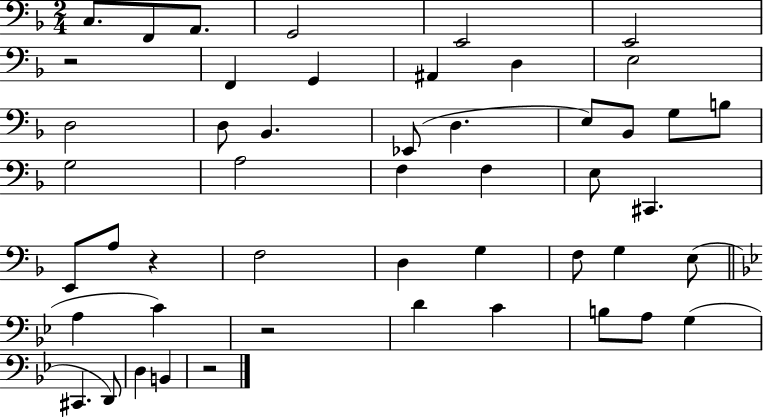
{
  \clef bass
  \numericTimeSignature
  \time 2/4
  \key f \major
  c8. f,8 a,8. | g,2 | e,2 | e,2 | \break r2 | f,4 g,4 | ais,4 d4 | e2 | \break d2 | d8 bes,4. | ees,8( d4. | e8) bes,8 g8 b8 | \break g2 | a2 | f4 f4 | e8 cis,4. | \break e,8 a8 r4 | f2 | d4 g4 | f8 g4 e8( | \break \bar "||" \break \key bes \major a4 c'4) | r2 | d'4 c'4 | b8 a8 g4( | \break cis,4. d,8) | d4 b,4 | r2 | \bar "|."
}